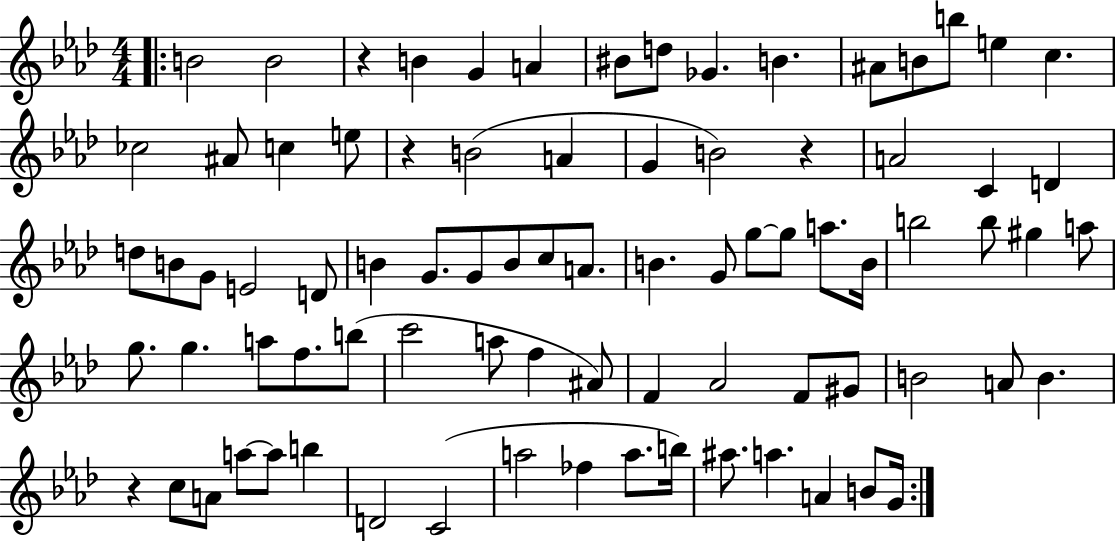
B4/h B4/h R/q B4/q G4/q A4/q B#4/e D5/e Gb4/q. B4/q. A#4/e B4/e B5/e E5/q C5/q. Cb5/h A#4/e C5/q E5/e R/q B4/h A4/q G4/q B4/h R/q A4/h C4/q D4/q D5/e B4/e G4/e E4/h D4/e B4/q G4/e. G4/e B4/e C5/e A4/e. B4/q. G4/e G5/e G5/e A5/e. B4/s B5/h B5/e G#5/q A5/e G5/e. G5/q. A5/e F5/e. B5/e C6/h A5/e F5/q A#4/e F4/q Ab4/h F4/e G#4/e B4/h A4/e B4/q. R/q C5/e A4/e A5/e A5/e B5/q D4/h C4/h A5/h Fb5/q A5/e. B5/s A#5/e. A5/q. A4/q B4/e G4/s